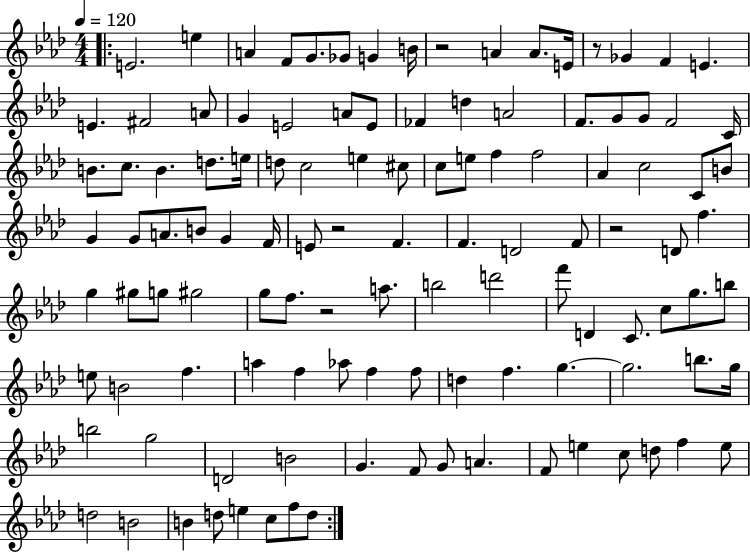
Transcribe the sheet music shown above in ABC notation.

X:1
T:
M:4/4
L:1/8
Q:1/4=120
K:Ab
|: =E6 =e2 | =A2 F G3/2 _G =G2 =B/2 | z4 =A2 =A3/2 =E/2 | z _G2 F2 =E3 |
=E3 ^F4 =A | G2 =E4 =A =E | _F2 =d2 =A4 | F3/2 G G F4 C/2 |
=B3/2 c3/2 =B3 =d3/2 =e/2 | =d c4 =e2 ^c | c =e f2 f4 | A2 c4 C =B |
G2 G =A3/2 =B G2 F/2 | =E z4 F3 | F3 =D4 F | z4 =D f3 |
g2 ^g =g ^g4 | g f3/2 z4 =a3/2 | =b4 =d'4 | f' =D2 C3/2 c g3/2 =b |
=e =B4 f3 | =a2 f2 _a f2 f | =d2 f3 g3- | g6 =b3/2 g/2 |
=b4 g4 | =D4 =B4 | G3 F G =A3 | F =e2 c =d f2 =e |
=d4 =B4 | =B2 =d =e2 c f =d :|